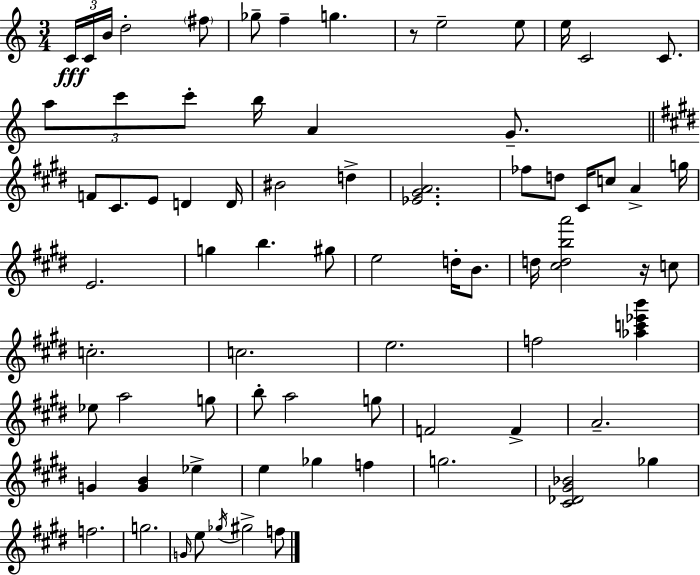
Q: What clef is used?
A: treble